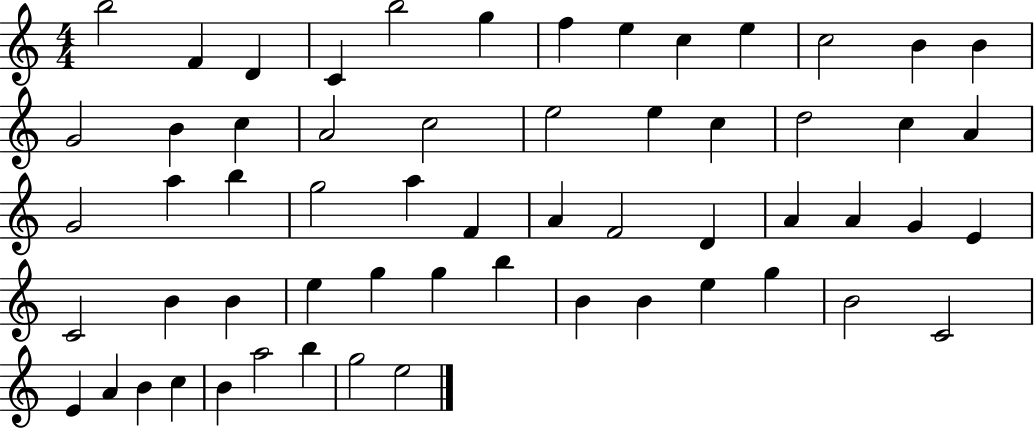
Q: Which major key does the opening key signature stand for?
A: C major